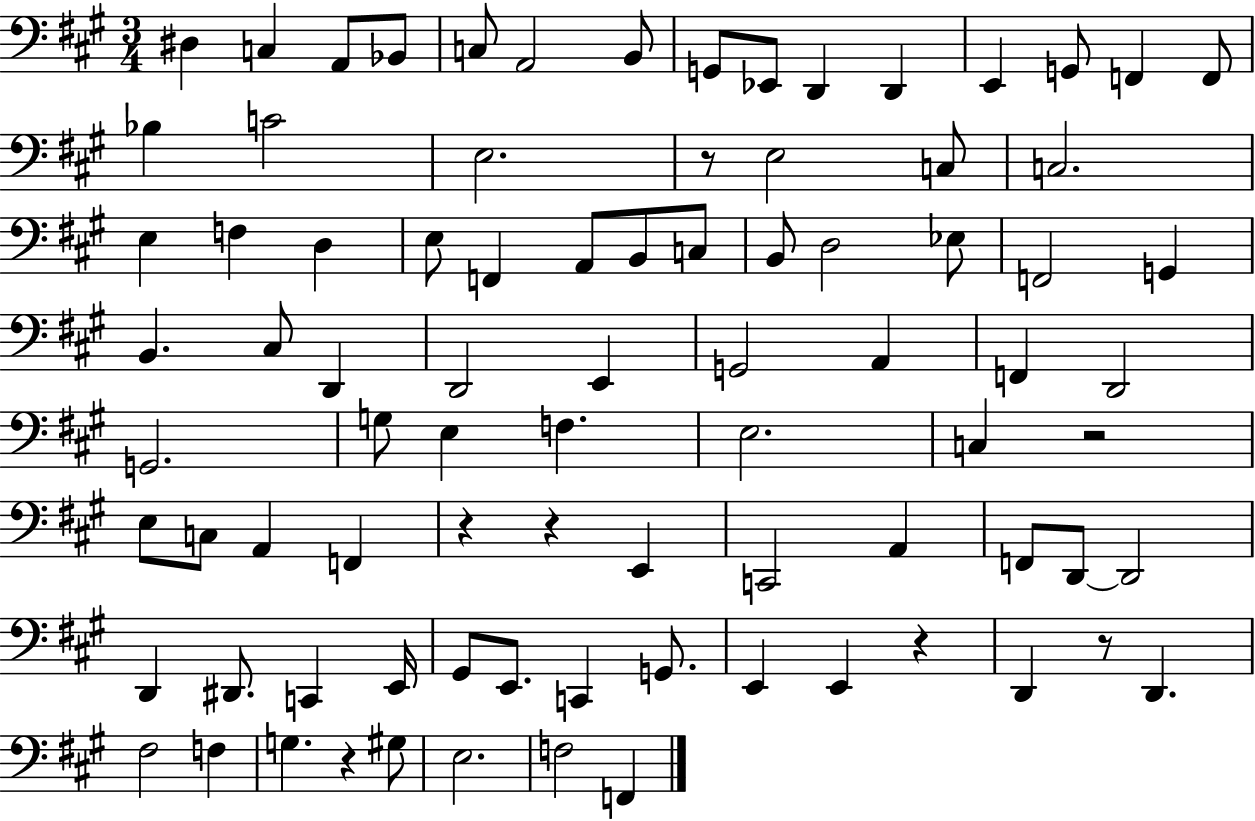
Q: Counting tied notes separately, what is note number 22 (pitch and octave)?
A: E3